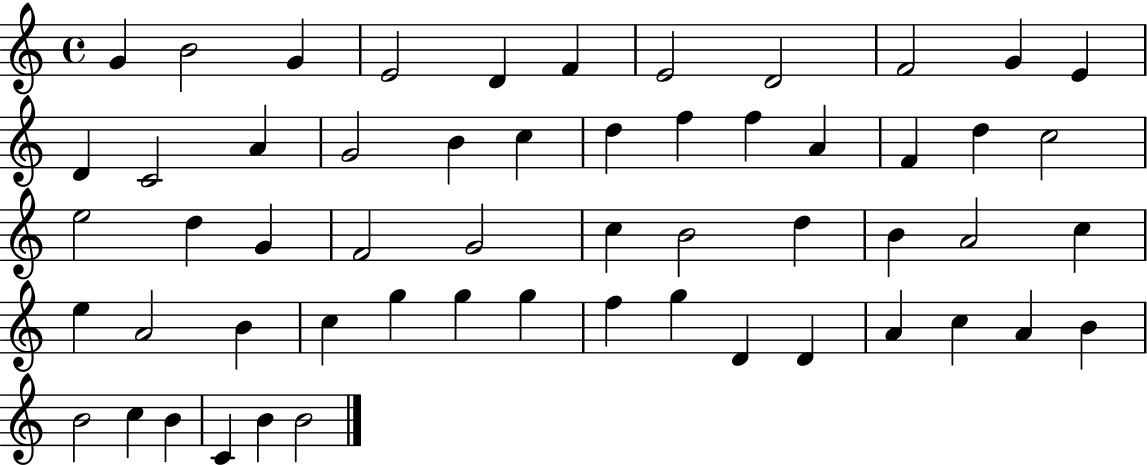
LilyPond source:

{
  \clef treble
  \time 4/4
  \defaultTimeSignature
  \key c \major
  g'4 b'2 g'4 | e'2 d'4 f'4 | e'2 d'2 | f'2 g'4 e'4 | \break d'4 c'2 a'4 | g'2 b'4 c''4 | d''4 f''4 f''4 a'4 | f'4 d''4 c''2 | \break e''2 d''4 g'4 | f'2 g'2 | c''4 b'2 d''4 | b'4 a'2 c''4 | \break e''4 a'2 b'4 | c''4 g''4 g''4 g''4 | f''4 g''4 d'4 d'4 | a'4 c''4 a'4 b'4 | \break b'2 c''4 b'4 | c'4 b'4 b'2 | \bar "|."
}